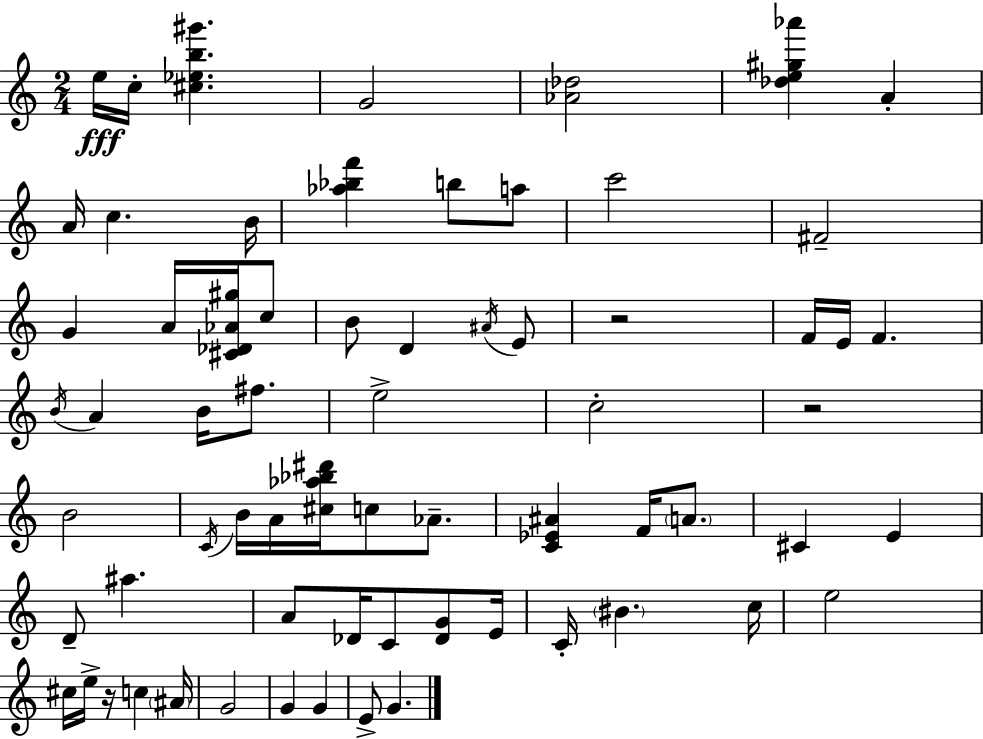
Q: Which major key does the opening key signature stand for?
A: C major